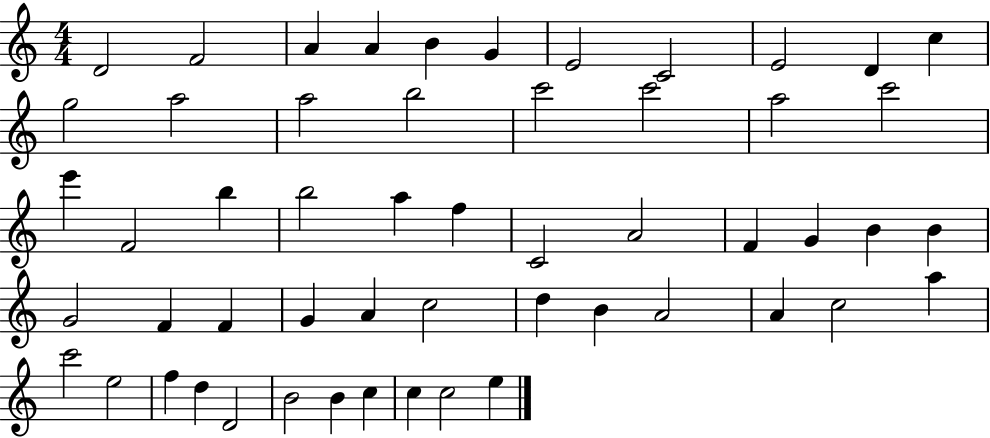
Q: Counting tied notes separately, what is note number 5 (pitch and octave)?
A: B4